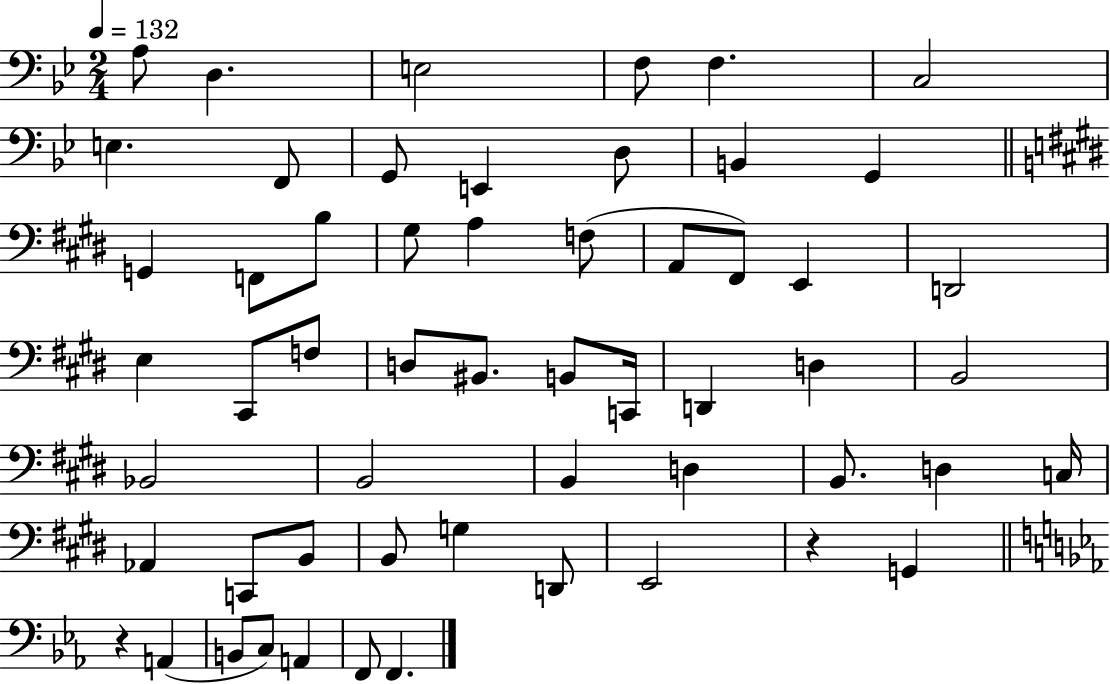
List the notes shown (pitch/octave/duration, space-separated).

A3/e D3/q. E3/h F3/e F3/q. C3/h E3/q. F2/e G2/e E2/q D3/e B2/q G2/q G2/q F2/e B3/e G#3/e A3/q F3/e A2/e F#2/e E2/q D2/h E3/q C#2/e F3/e D3/e B#2/e. B2/e C2/s D2/q D3/q B2/h Bb2/h B2/h B2/q D3/q B2/e. D3/q C3/s Ab2/q C2/e B2/e B2/e G3/q D2/e E2/h R/q G2/q R/q A2/q B2/e C3/e A2/q F2/e F2/q.